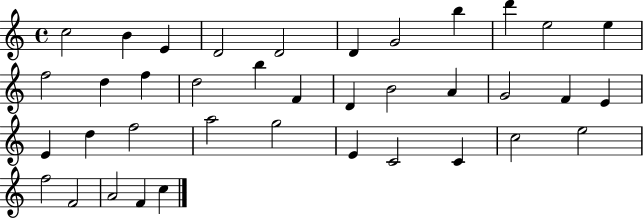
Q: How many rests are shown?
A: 0